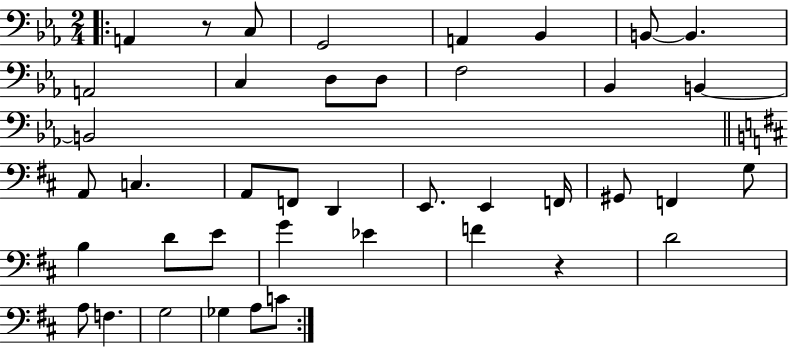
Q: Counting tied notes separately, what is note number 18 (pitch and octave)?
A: A2